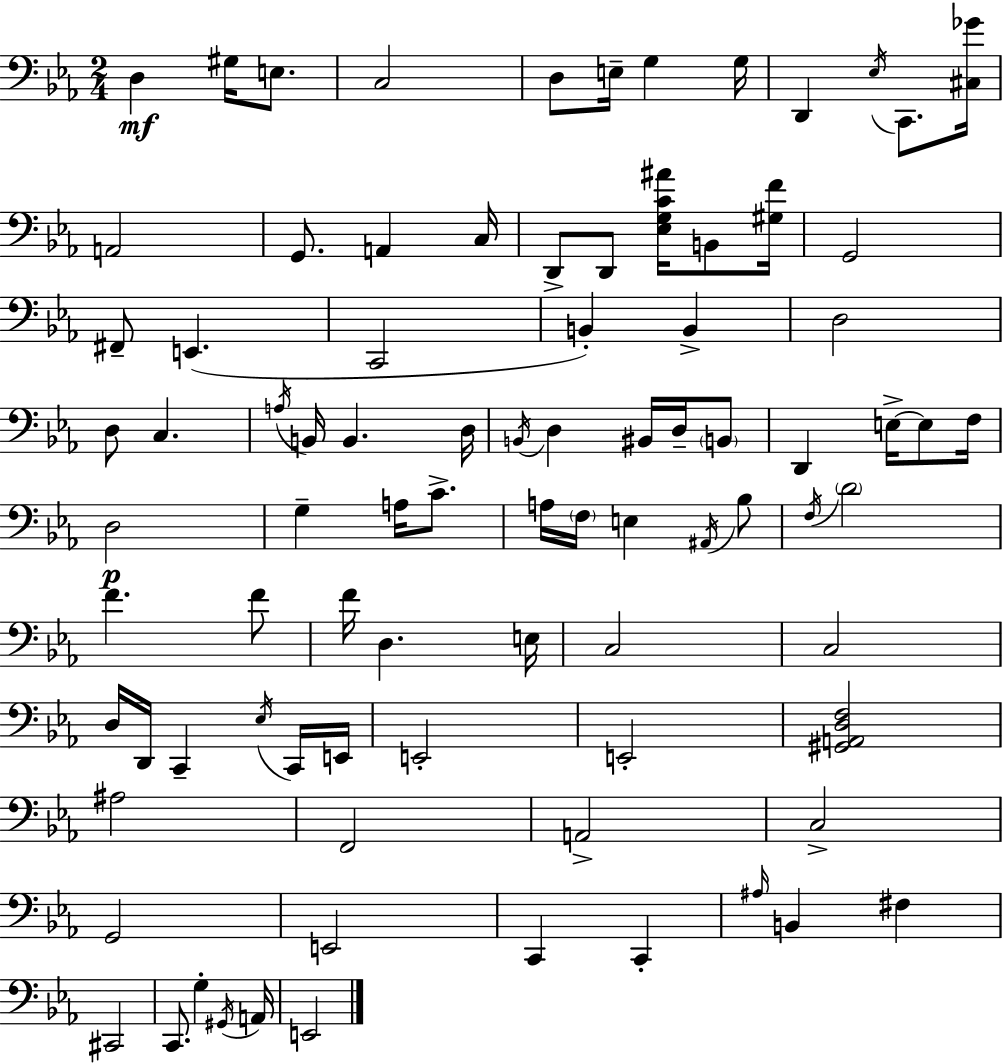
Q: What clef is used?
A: bass